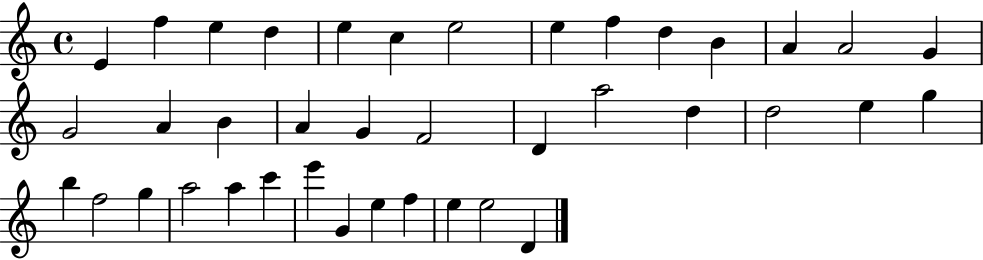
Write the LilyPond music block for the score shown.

{
  \clef treble
  \time 4/4
  \defaultTimeSignature
  \key c \major
  e'4 f''4 e''4 d''4 | e''4 c''4 e''2 | e''4 f''4 d''4 b'4 | a'4 a'2 g'4 | \break g'2 a'4 b'4 | a'4 g'4 f'2 | d'4 a''2 d''4 | d''2 e''4 g''4 | \break b''4 f''2 g''4 | a''2 a''4 c'''4 | e'''4 g'4 e''4 f''4 | e''4 e''2 d'4 | \break \bar "|."
}